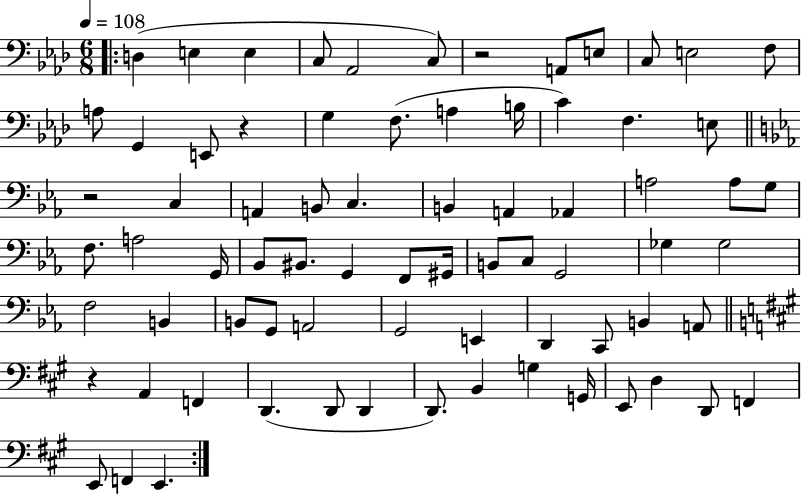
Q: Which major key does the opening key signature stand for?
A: Ab major